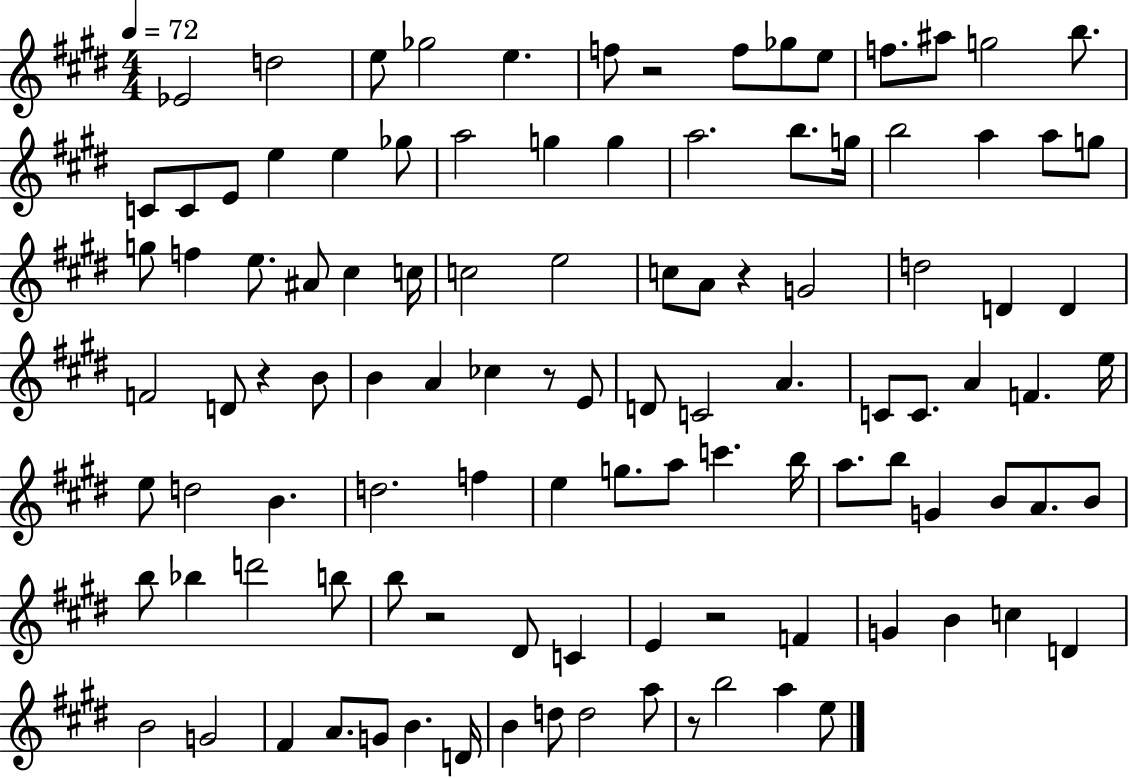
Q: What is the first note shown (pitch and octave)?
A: Eb4